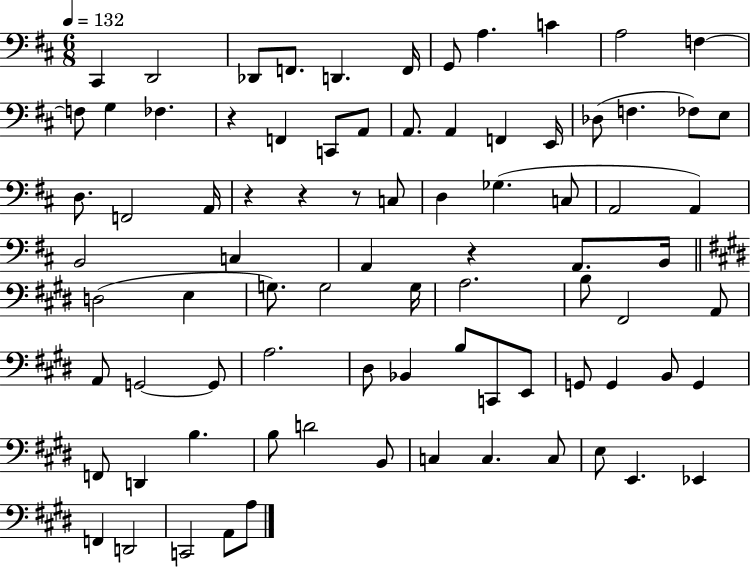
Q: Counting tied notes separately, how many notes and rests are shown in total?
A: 83